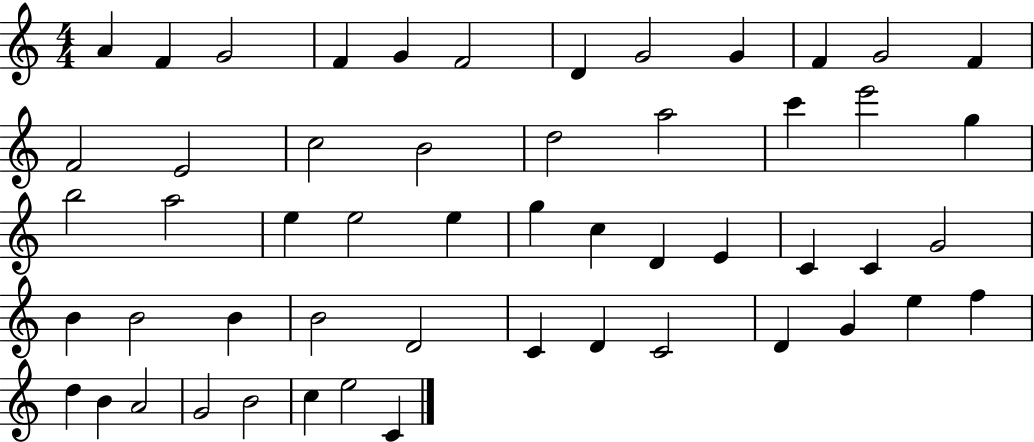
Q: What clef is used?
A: treble